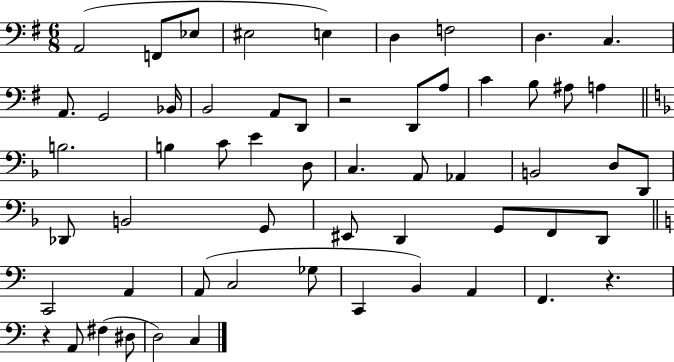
{
  \clef bass
  \numericTimeSignature
  \time 6/8
  \key g \major
  a,2( f,8 ees8 | eis2 e4) | d4 f2 | d4. c4. | \break a,8. g,2 bes,16 | b,2 a,8 d,8 | r2 d,8 a8 | c'4 b8 ais8 a4 | \break \bar "||" \break \key d \minor b2. | b4 c'8 e'4 d8 | c4. a,8 aes,4 | b,2 d8 d,8 | \break des,8 b,2 g,8 | eis,8 d,4 g,8 f,8 d,8 | \bar "||" \break \key c \major c,2 a,4 | a,8( c2 ges8 | c,4 b,4) a,4 | f,4. r4. | \break r4 a,8 fis4( dis8 | d2) c4 | \bar "|."
}